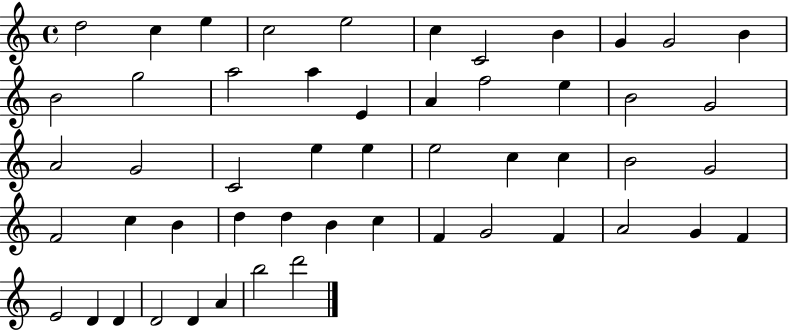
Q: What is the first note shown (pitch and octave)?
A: D5